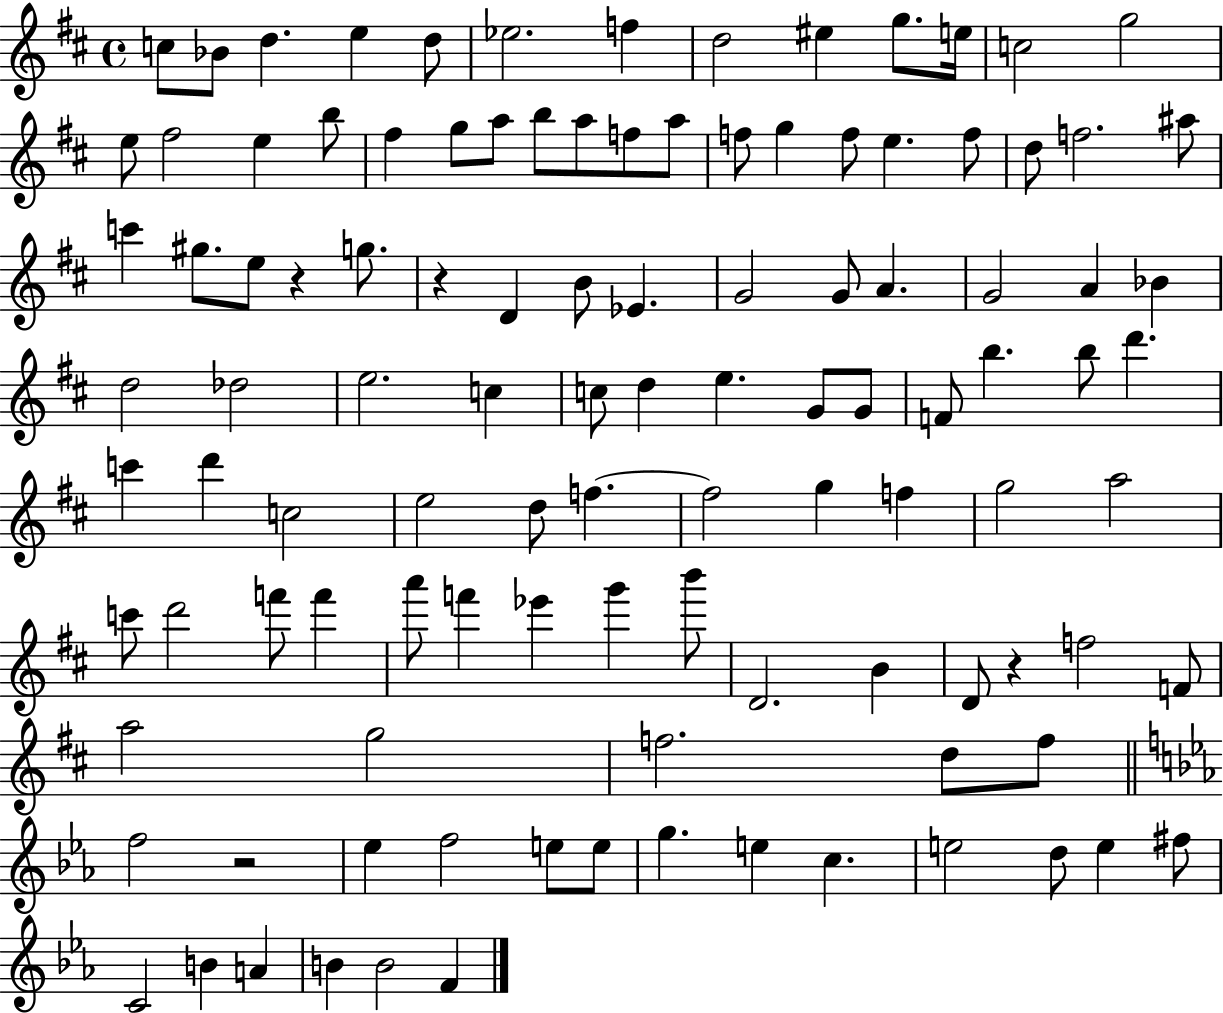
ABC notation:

X:1
T:
M:C
L:1/8
K:D
=c _B d3 e2 d | _e6 =f2 | d4 ^e2 g3/2 =e/2 | =c4 g4 |
e f4 e2 b | f2 g a b a =f a | =f g2 =f e3 =f | d =f6 ^a |
=c'2 ^g3/2 e z2 =g3/2 | z2 D2 B _E3 | G4 G A3 | G4 A2 _B2 |
d4 _d4 | e6 =c2 | =c d2 e3 G G | =F b3 b d'3 |
=c'2 d'2 =c4 | e4 d =f3- | =f4 g2 =f2 | g4 a4 |
=c' d'4 =f' =f'2 | a' =f'2 _e'2 g'2 b' | D6 B2 | D z2 =f4 =F |
a4 g4 | =f6 d =f ||
K:Eb
f4 z4 | e2 f4 =e =e | g3 =e2 c3 | =e4 d =e2 ^f |
C4 =B2 =A2 | =B2 =B4 F2 |]